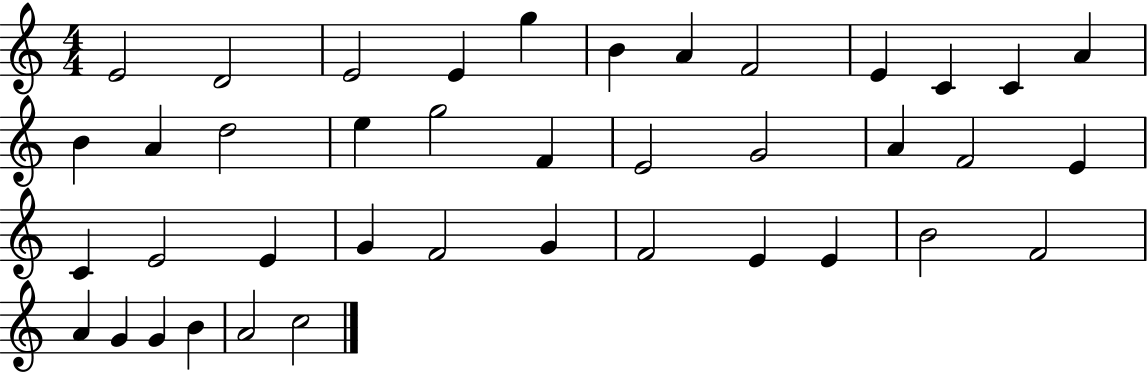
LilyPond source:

{
  \clef treble
  \numericTimeSignature
  \time 4/4
  \key c \major
  e'2 d'2 | e'2 e'4 g''4 | b'4 a'4 f'2 | e'4 c'4 c'4 a'4 | \break b'4 a'4 d''2 | e''4 g''2 f'4 | e'2 g'2 | a'4 f'2 e'4 | \break c'4 e'2 e'4 | g'4 f'2 g'4 | f'2 e'4 e'4 | b'2 f'2 | \break a'4 g'4 g'4 b'4 | a'2 c''2 | \bar "|."
}